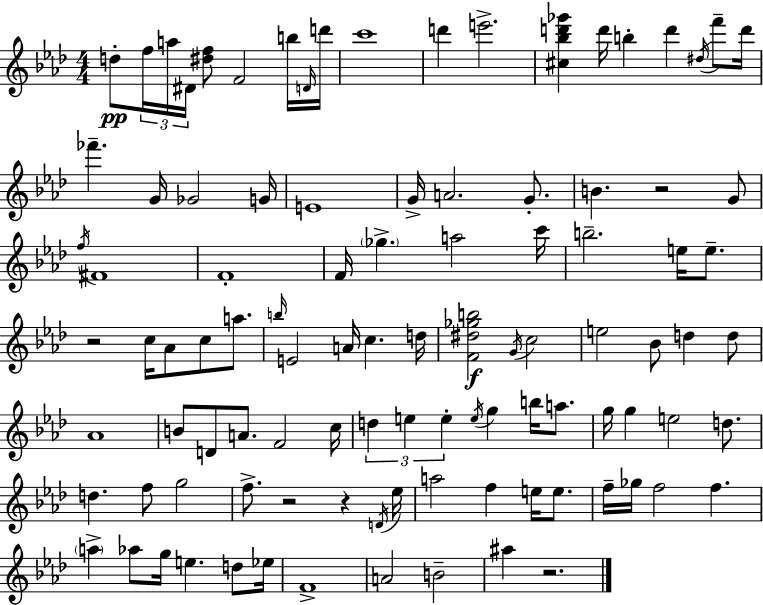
{
  \clef treble
  \numericTimeSignature
  \time 4/4
  \key f \minor
  d''8-.\pp \tuplet 3/2 { f''16 a''16 dis'16 } <dis'' f''>8 f'2 b''16 \grace { d'16 } d'''16 | c'''1 | d'''4 e'''2.-> | <cis'' bes'' d''' ges'''>4 d'''16 b''4-. d'''4 \acciaccatura { dis''16 } f'''8-- d'''16 | \break fes'''4.-- g'16 ges'2 g'16 | e'1 | g'16-> a'2. g'8.-. | b'4. r2 g'8 | \break \acciaccatura { f''16 } fis'1 | f'1-. | f'16 \parenthesize ges''4.-> a''2 c'''16 | b''2.-- e''16 e''8.-- | \break r2 c''16 aes'8 c''8 a''8. | \grace { b''16 } e'2 a'16 c''4. d''16 | <f' dis'' ges'' b''>2\f \acciaccatura { g'16 } c''2 | e''2 bes'8 d''4 d''8 | \break aes'1 | b'8 d'8 a'8. f'2 c''16 | \tuplet 3/2 { d''4 e''4 e''4-. } \acciaccatura { e''16 } g''4 b''16 a''8. | g''16 g''4 e''2 d''8. | \break d''4. f''8 g''2 | f''8.-> r2 r4 \acciaccatura { d'16 } ees''16 | a''2 f''4 e''16 e''8. | f''16-- ges''16 f''2 f''4. | \break \parenthesize a''4-> aes''8 g''16 e''4. d''8 ees''16 | f'1-> | a'2 b'2-- | ais''4 r2. | \break \bar "|."
}